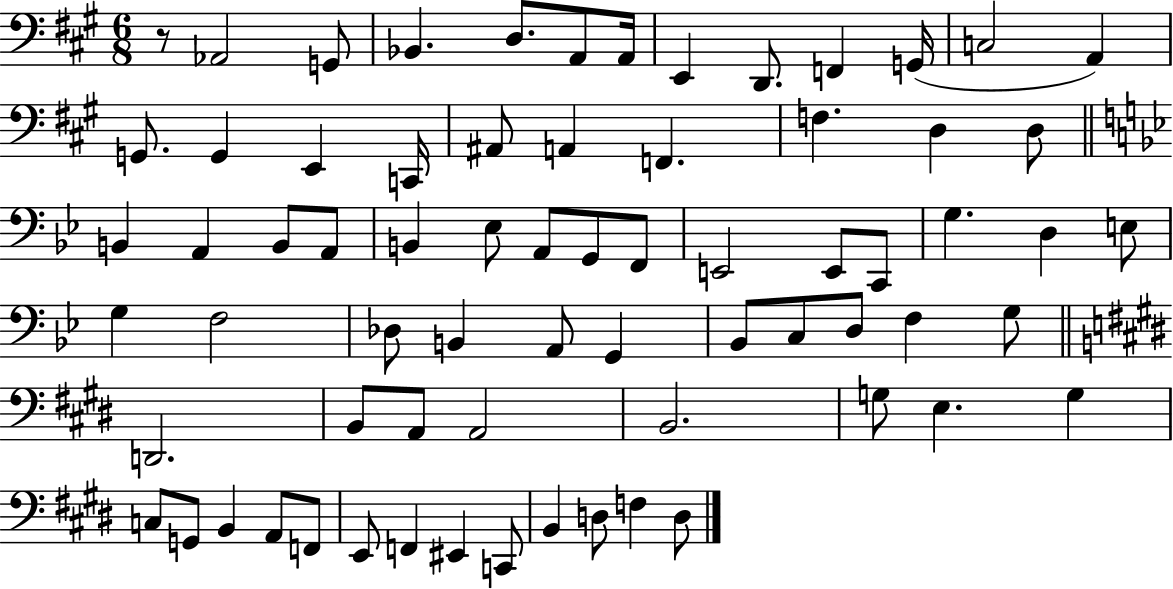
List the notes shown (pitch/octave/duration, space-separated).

R/e Ab2/h G2/e Bb2/q. D3/e. A2/e A2/s E2/q D2/e. F2/q G2/s C3/h A2/q G2/e. G2/q E2/q C2/s A#2/e A2/q F2/q. F3/q. D3/q D3/e B2/q A2/q B2/e A2/e B2/q Eb3/e A2/e G2/e F2/e E2/h E2/e C2/e G3/q. D3/q E3/e G3/q F3/h Db3/e B2/q A2/e G2/q Bb2/e C3/e D3/e F3/q G3/e D2/h. B2/e A2/e A2/h B2/h. G3/e E3/q. G3/q C3/e G2/e B2/q A2/e F2/e E2/e F2/q E#2/q C2/e B2/q D3/e F3/q D3/e